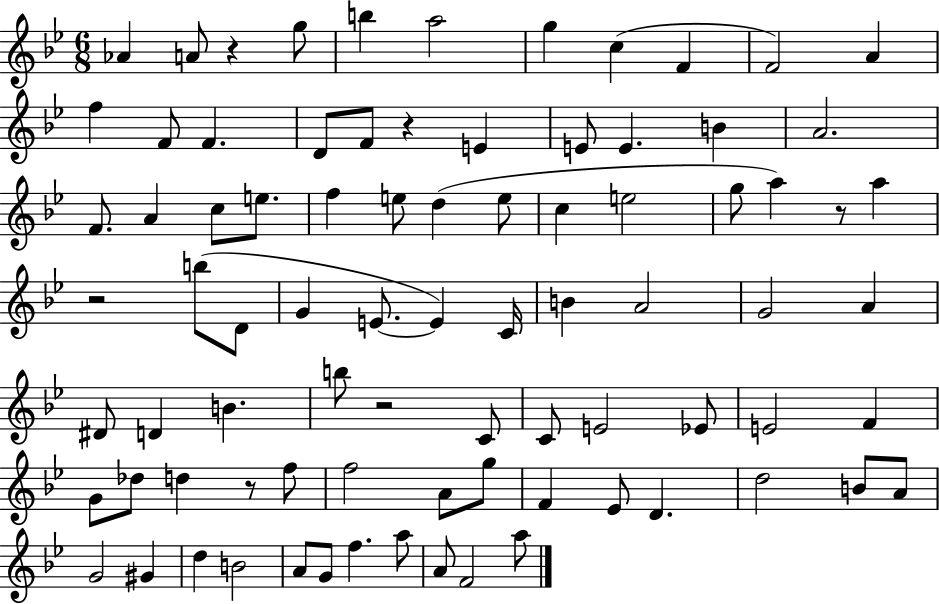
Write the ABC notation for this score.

X:1
T:
M:6/8
L:1/8
K:Bb
_A2 =A z2 g | =b2 a4 | g2 (c2 F2 | F4) A2 |
f2 F F3 | D F z2 =E2 | =E =E3 =B2 | A6 |
F3/2 A2 c =e3/2 | f2 =e (d2 =e | c2 =e4 | g a2) z a2 |
z4 (=b D | G2 =E3/2- =E2) C/2 | =B2 A4 | G4 A2 |
^D =D2 =B3 | =b z4 C | C =E4 _E | =E4 F2 |
G _d =d2 z f | f4 A g | F2 E D3 | d4 =B A |
G4 ^G2 | d2 =B4 | A G f3 a | A F4 a |]